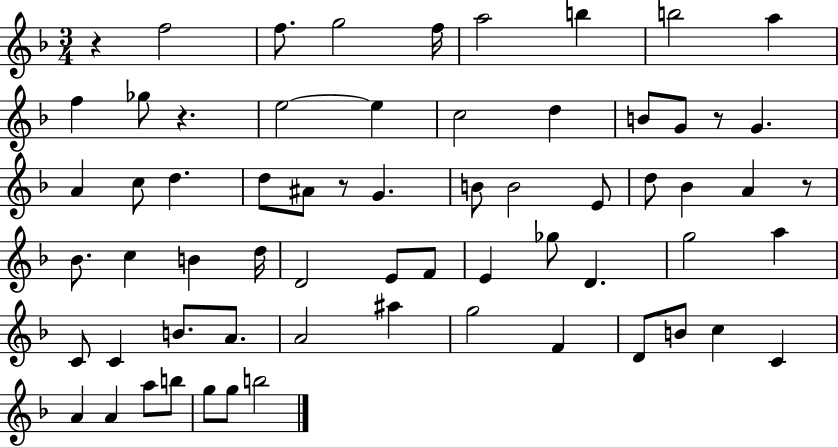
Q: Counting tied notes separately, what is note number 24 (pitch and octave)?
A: B4